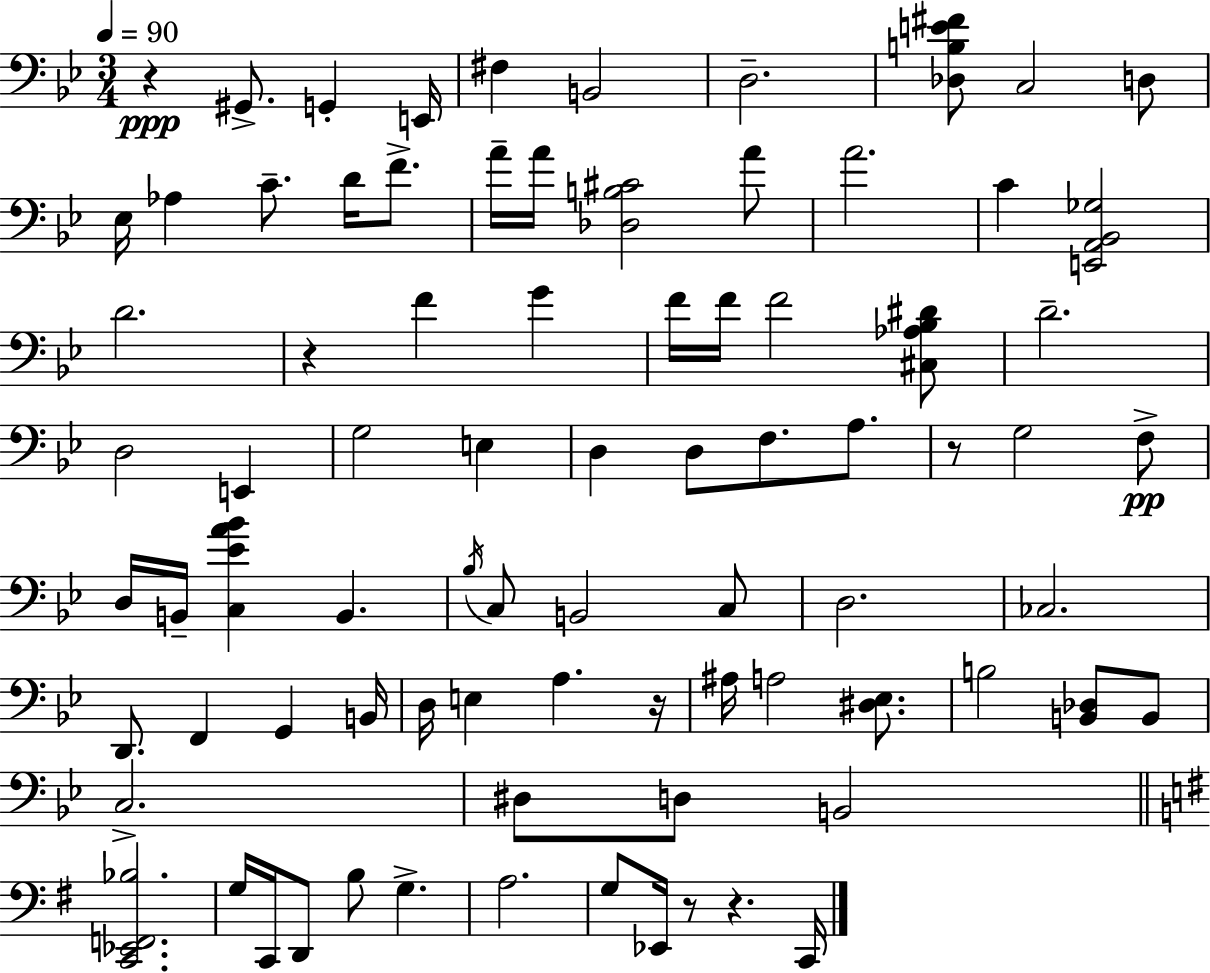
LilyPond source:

{
  \clef bass
  \numericTimeSignature
  \time 3/4
  \key g \minor
  \tempo 4 = 90
  r4\ppp gis,8.-> g,4-. e,16 | fis4 b,2 | d2.-- | <des b e' fis'>8 c2 d8 | \break ees16 aes4 c'8.-- d'16 f'8.-> | a'16-- a'16 <des b cis'>2 a'8 | a'2. | c'4 <e, a, bes, ges>2 | \break d'2. | r4 f'4 g'4 | f'16 f'16 f'2 <cis aes bes dis'>8 | d'2.-- | \break d2 e,4 | g2 e4 | d4 d8 f8. a8. | r8 g2 f8->\pp | \break d16 b,16-- <c ees' a' bes'>4 b,4. | \acciaccatura { bes16 } c8 b,2 c8 | d2. | ces2. | \break d,8. f,4 g,4 b,16 | d16 e4 a4. r16 | ais16 a2 <dis ees>8. | b2 <b, des>8 b,8 | \break c2.-> | dis8 d8 b,2 | \bar "||" \break \key g \major <c, ees, f, bes>2. | g16 c,16 d,8 b8 g4.-> | a2. | g8 ees,16 r8 r4. c,16 | \break \bar "|."
}